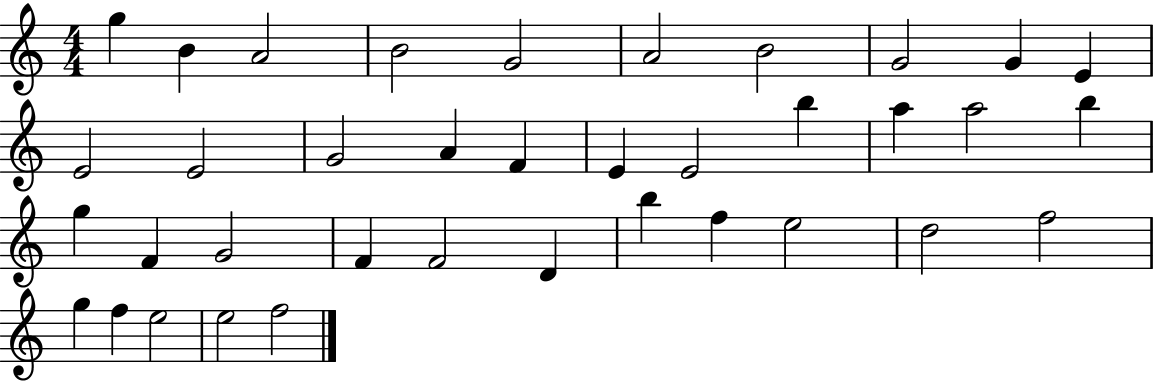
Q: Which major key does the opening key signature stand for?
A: C major